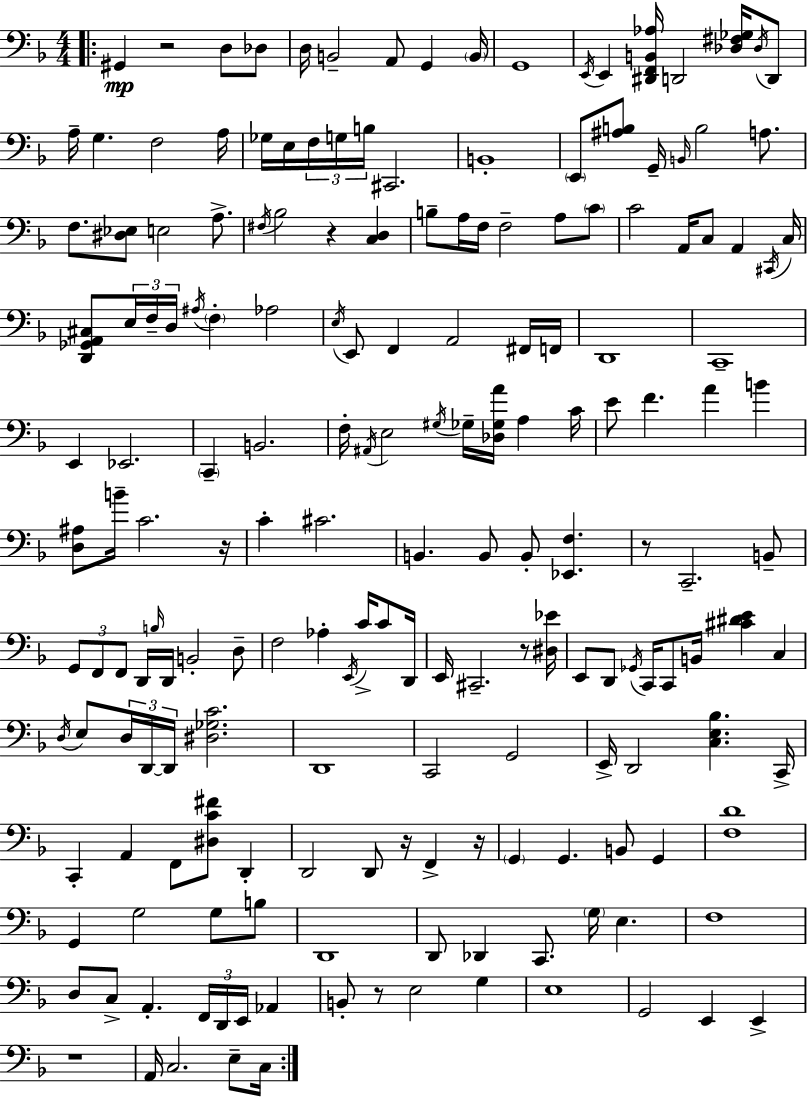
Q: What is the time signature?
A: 4/4